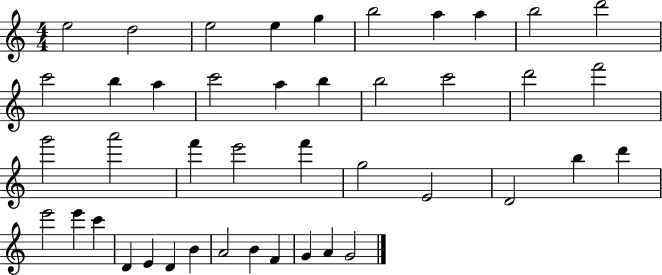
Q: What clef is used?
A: treble